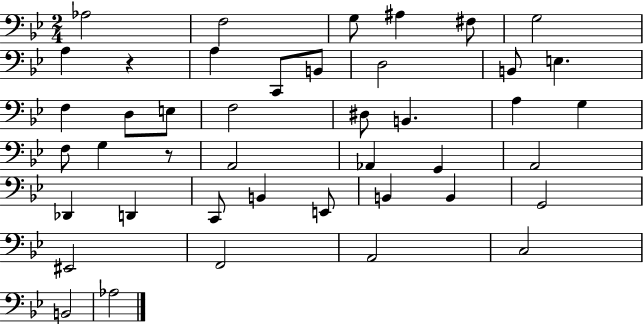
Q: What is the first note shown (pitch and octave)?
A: Ab3